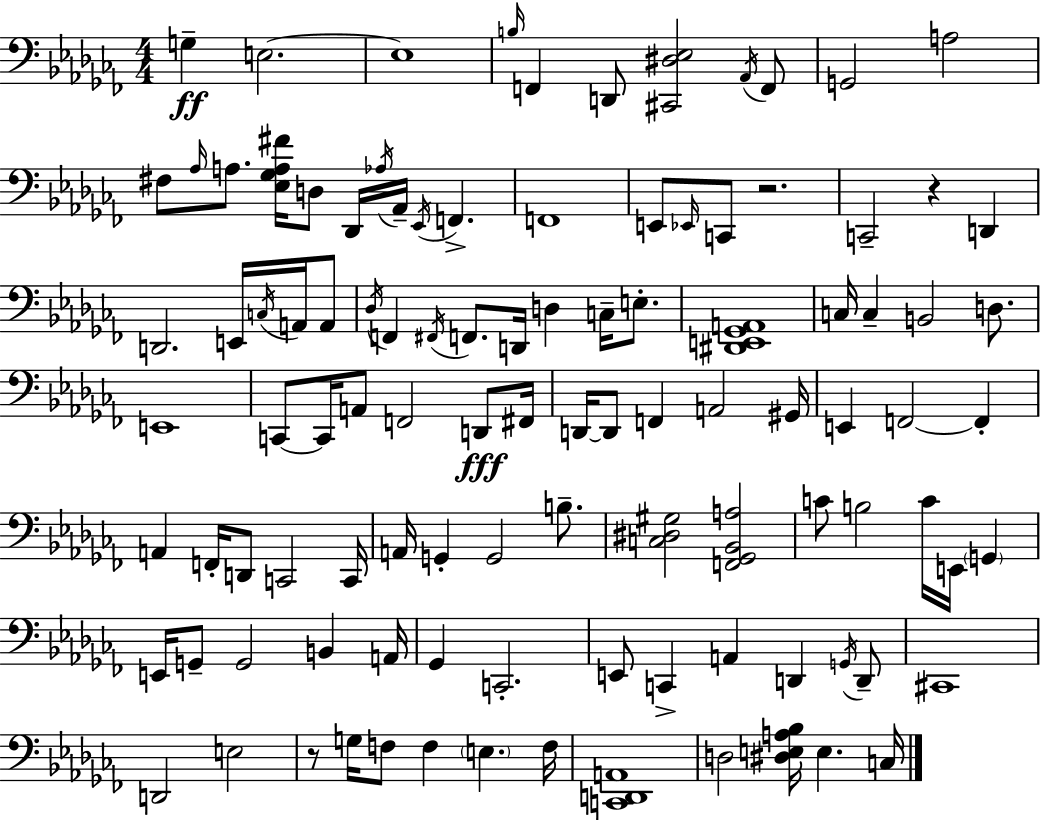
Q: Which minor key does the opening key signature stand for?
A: Ab minor